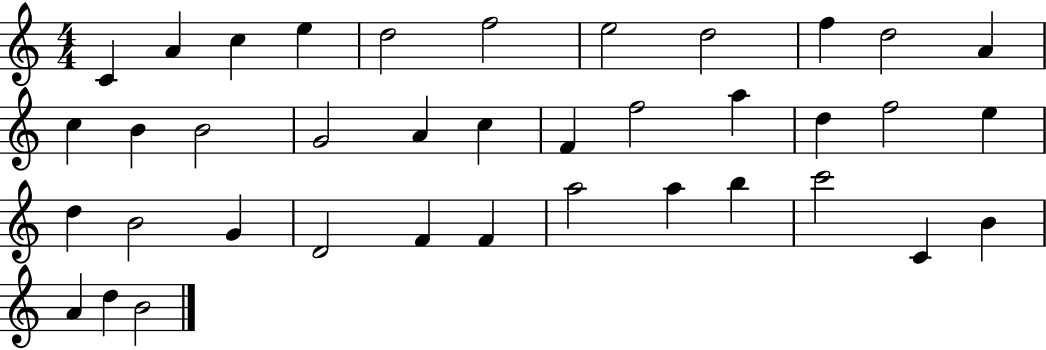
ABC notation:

X:1
T:
M:4/4
L:1/8
K:C
C2 A2 c2 e2 | d4 f4 | e4 d4 | f2 d4 A2 |
c2 B2 B4 | G4 A2 c2 | F2 f4 a2 | d2 f4 e2 |
d2 B4 G2 | D4 F2 F2 | a4 a2 b2 | c'4 C2 B2 |
A2 d2 B4 |]